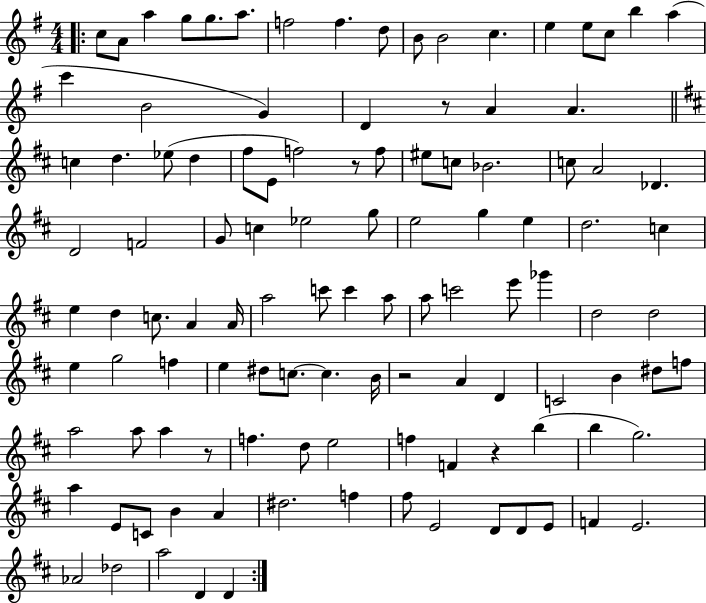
C5/e A4/e A5/q G5/e G5/e. A5/e. F5/h F5/q. D5/e B4/e B4/h C5/q. E5/q E5/e C5/e B5/q A5/q C6/q B4/h G4/q D4/q R/e A4/q A4/q. C5/q D5/q. Eb5/e D5/q F#5/e E4/e F5/h R/e F5/e E#5/e C5/e Bb4/h. C5/e A4/h Db4/q. D4/h F4/h G4/e C5/q Eb5/h G5/e E5/h G5/q E5/q D5/h. C5/q E5/q D5/q C5/e. A4/q A4/s A5/h C6/e C6/q A5/e A5/e C6/h E6/e Gb6/q D5/h D5/h E5/q G5/h F5/q E5/q D#5/e C5/e. C5/q. B4/s R/h A4/q D4/q C4/h B4/q D#5/e F5/e A5/h A5/e A5/q R/e F5/q. D5/e E5/h F5/q F4/q R/q B5/q B5/q G5/h. A5/q E4/e C4/e B4/q A4/q D#5/h. F5/q F#5/e E4/h D4/e D4/e E4/e F4/q E4/h. Ab4/h Db5/h A5/h D4/q D4/q